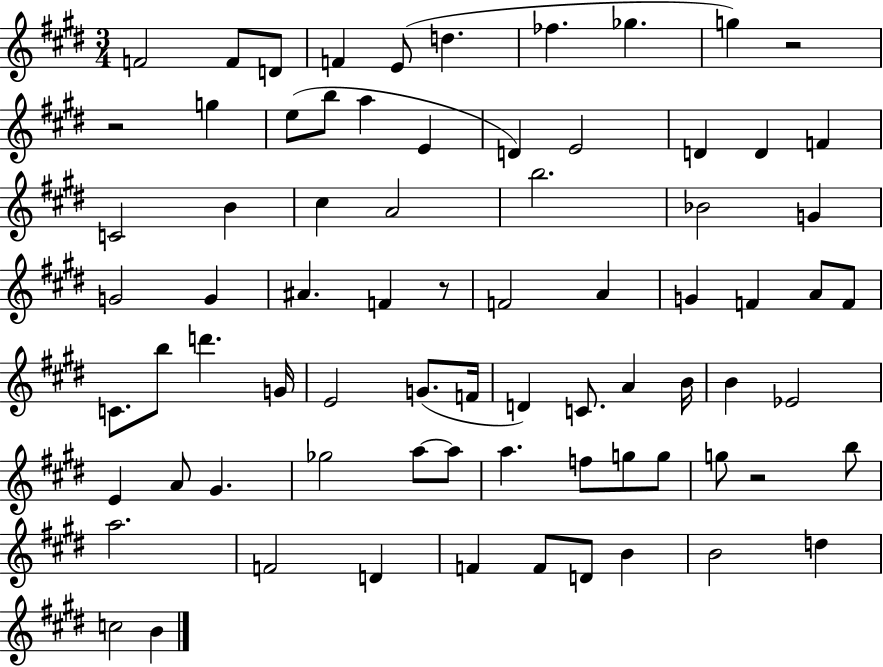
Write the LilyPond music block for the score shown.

{
  \clef treble
  \numericTimeSignature
  \time 3/4
  \key e \major
  f'2 f'8 d'8 | f'4 e'8( d''4. | fes''4. ges''4. | g''4) r2 | \break r2 g''4 | e''8( b''8 a''4 e'4 | d'4) e'2 | d'4 d'4 f'4 | \break c'2 b'4 | cis''4 a'2 | b''2. | bes'2 g'4 | \break g'2 g'4 | ais'4. f'4 r8 | f'2 a'4 | g'4 f'4 a'8 f'8 | \break c'8. b''8 d'''4. g'16 | e'2 g'8.( f'16 | d'4) c'8. a'4 b'16 | b'4 ees'2 | \break e'4 a'8 gis'4. | ges''2 a''8~ a''8 | a''4. f''8 g''8 g''8 | g''8 r2 b''8 | \break a''2. | f'2 d'4 | f'4 f'8 d'8 b'4 | b'2 d''4 | \break c''2 b'4 | \bar "|."
}